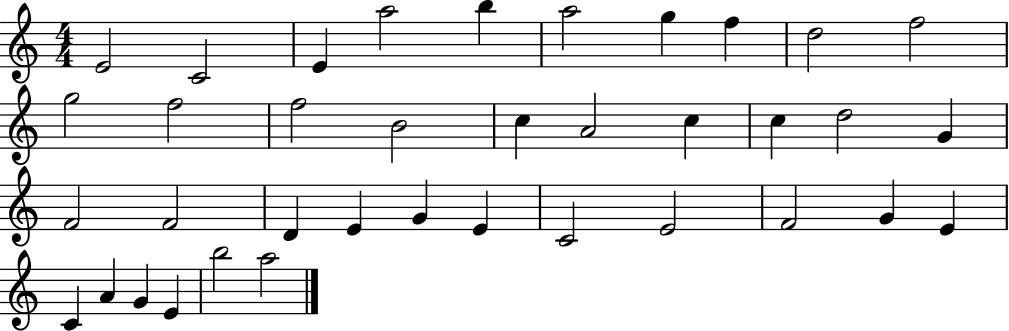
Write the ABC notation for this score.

X:1
T:
M:4/4
L:1/8
K:C
E4 C4 | E2 a4 b2 | a4 g2 f2 | d4 f4 |
g4 f4 | f4 B4 | c2 A4 c2 | c2 d4 G2 |
F4 F4 | D2 E2 G2 E2 | C4 E4 | F4 G2 E2 |
C2 A2 G2 E2 | b4 a4 |]